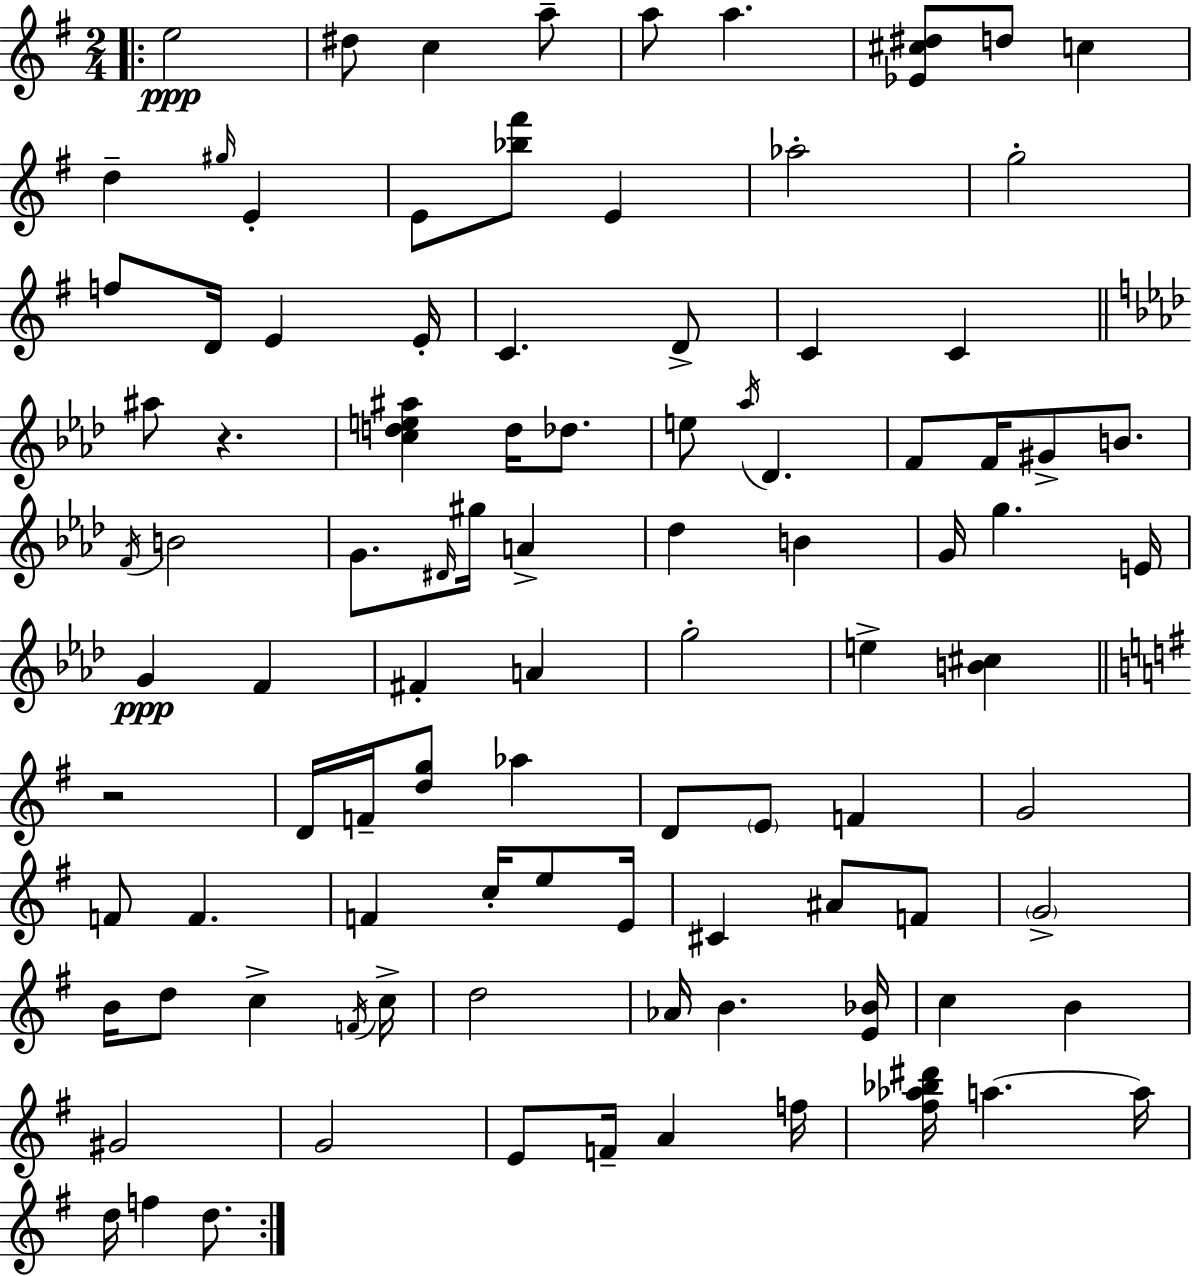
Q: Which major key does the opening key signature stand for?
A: G major